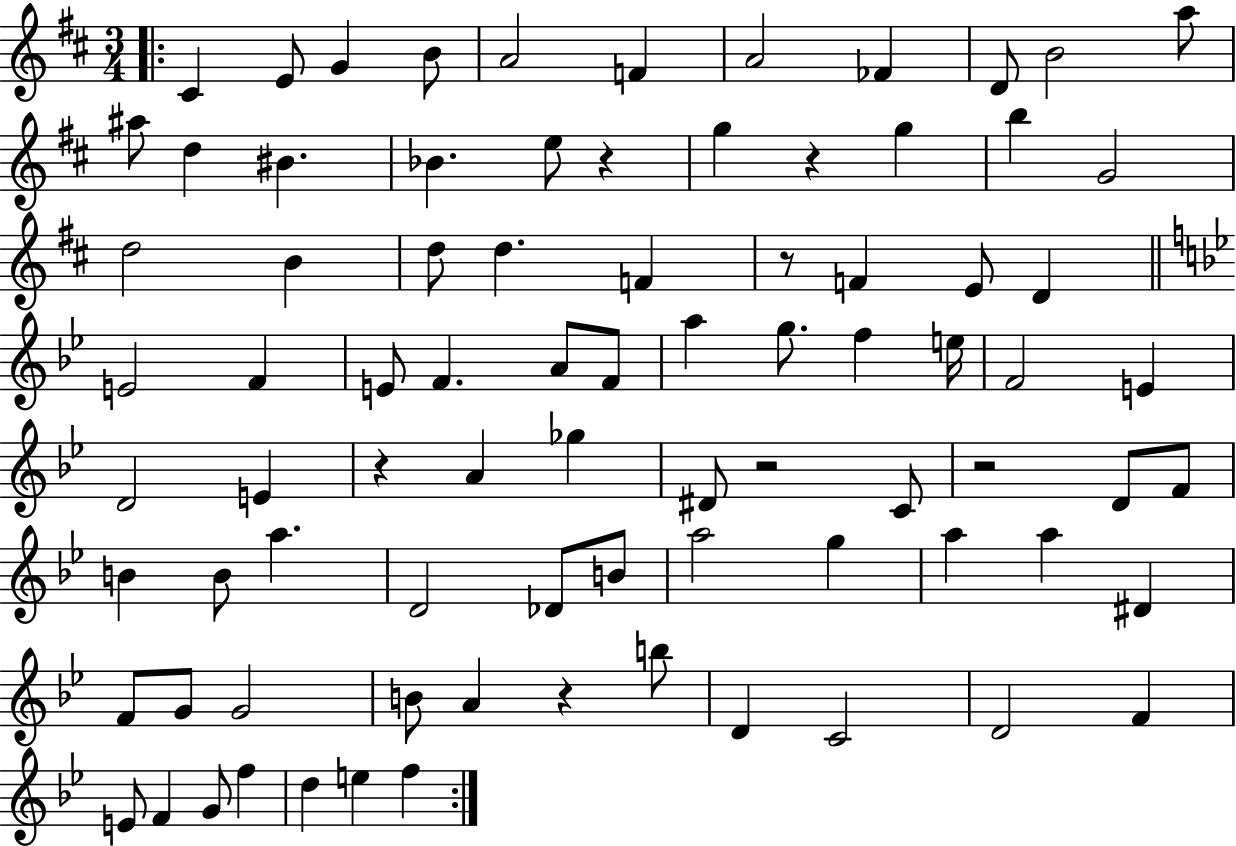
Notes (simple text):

C#4/q E4/e G4/q B4/e A4/h F4/q A4/h Fb4/q D4/e B4/h A5/e A#5/e D5/q B#4/q. Bb4/q. E5/e R/q G5/q R/q G5/q B5/q G4/h D5/h B4/q D5/e D5/q. F4/q R/e F4/q E4/e D4/q E4/h F4/q E4/e F4/q. A4/e F4/e A5/q G5/e. F5/q E5/s F4/h E4/q D4/h E4/q R/q A4/q Gb5/q D#4/e R/h C4/e R/h D4/e F4/e B4/q B4/e A5/q. D4/h Db4/e B4/e A5/h G5/q A5/q A5/q D#4/q F4/e G4/e G4/h B4/e A4/q R/q B5/e D4/q C4/h D4/h F4/q E4/e F4/q G4/e F5/q D5/q E5/q F5/q